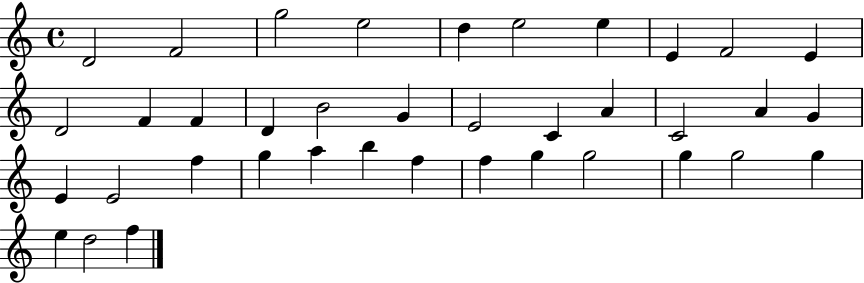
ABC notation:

X:1
T:
M:C
L:1/8
K:C
D4 F4 | g4 e4 | d2 e4 e2 | E2 F4 E2 |
D4 F2 F2 | D2 B4 G2 | E4 C2 A2 | C4 A2 G2 |
E2 E4 f2 | g2 a2 b2 f2 | f2 g2 g4 | g2 g4 g2 |
e2 d4 f2 |]